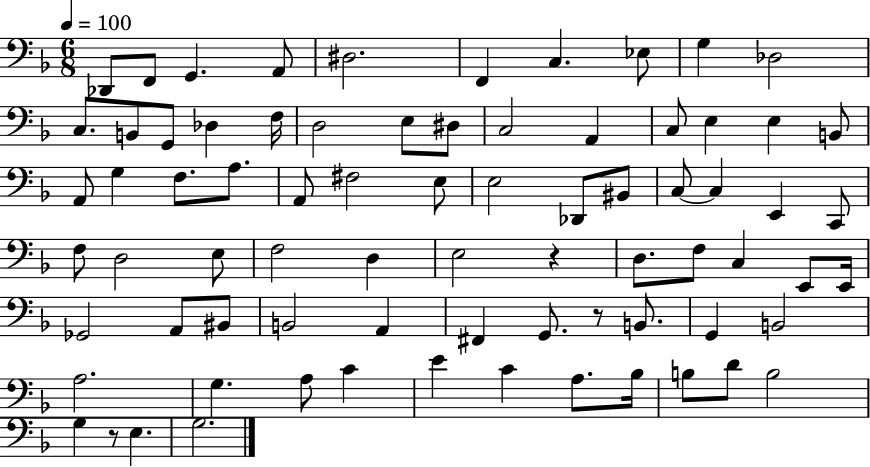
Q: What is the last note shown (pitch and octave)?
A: G3